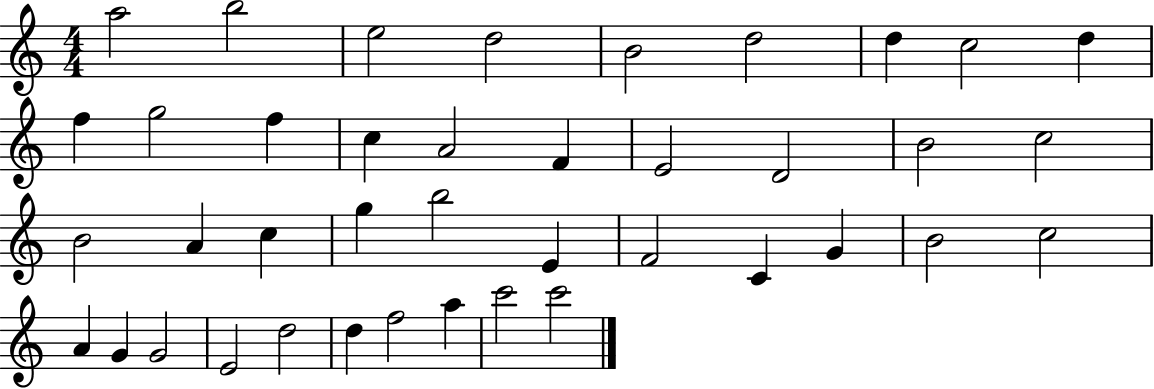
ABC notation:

X:1
T:
M:4/4
L:1/8
K:C
a4 b4 | e4 d4 | B4 d4 | d2 c4 d2 |
f2 g4 f2 | c2 A4 F2 | E4 D4 | B4 c4 |
B4 A2 c2 | g2 b4 E2 | F4 C2 G2 | B4 c4 |
A2 G2 G4 | E4 d4 | d2 f4 a2 | c'4 c'4 |]